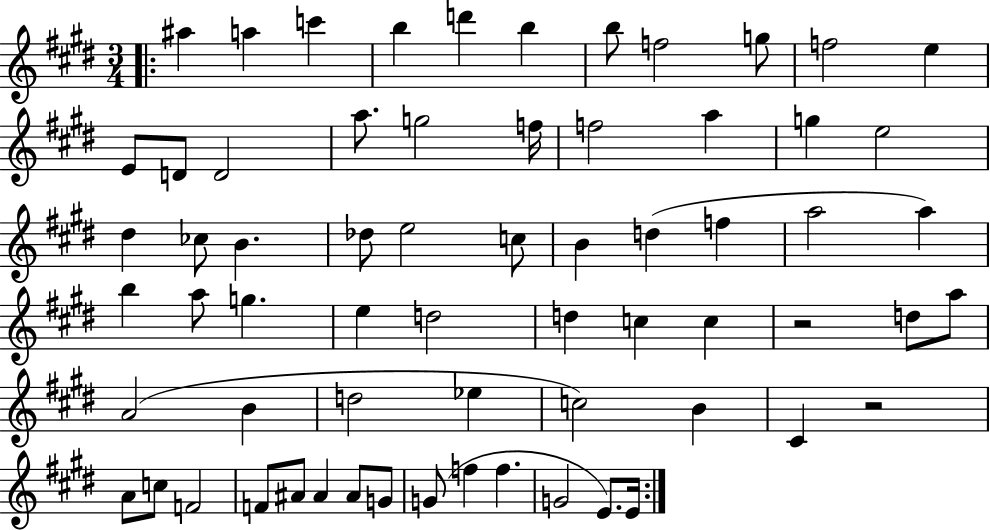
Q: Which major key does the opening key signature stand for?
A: E major